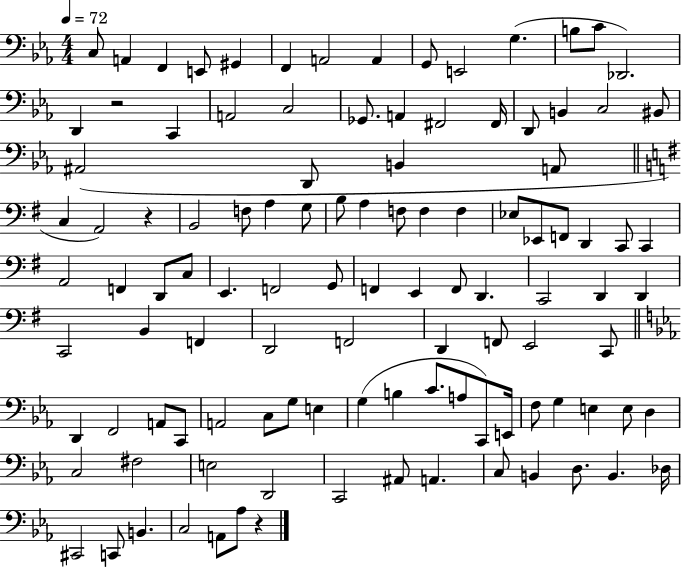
{
  \clef bass
  \numericTimeSignature
  \time 4/4
  \key ees \major
  \tempo 4 = 72
  c8 a,4 f,4 e,8 gis,4 | f,4 a,2 a,4 | g,8 e,2 g4.( | b8 c'8 des,2.) | \break d,4 r2 c,4 | a,2 c2 | ges,8. a,4 fis,2 fis,16 | d,8 b,4 c2 bis,8 | \break ais,2( d,8 b,4 a,8 | \bar "||" \break \key g \major c4 a,2) r4 | b,2 f8 a4 g8 | b8 a4 f8 f4 f4 | ees8 ees,8 f,8 d,4 c,8 c,4 | \break a,2 f,4 d,8 c8 | e,4. f,2 g,8 | f,4 e,4 f,8 d,4. | c,2 d,4 d,4 | \break c,2 b,4 f,4 | d,2 f,2 | d,4 f,8 e,2 c,8 | \bar "||" \break \key c \minor d,4 f,2 a,8 c,8 | a,2 c8 g8 e4 | g4( b4 c'8. a8 c,8) e,16 | f8 g4 e4 e8 d4 | \break c2 fis2 | e2 d,2 | c,2 ais,8 a,4. | c8 b,4 d8. b,4. des16 | \break cis,2 c,8 b,4. | c2 a,8 aes8 r4 | \bar "|."
}